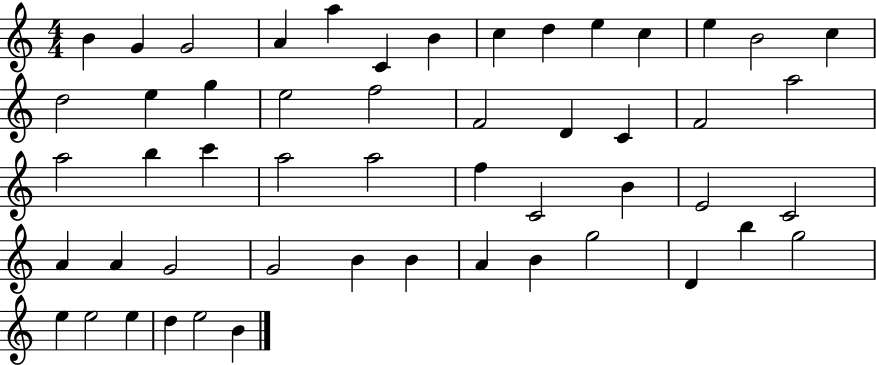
B4/q G4/q G4/h A4/q A5/q C4/q B4/q C5/q D5/q E5/q C5/q E5/q B4/h C5/q D5/h E5/q G5/q E5/h F5/h F4/h D4/q C4/q F4/h A5/h A5/h B5/q C6/q A5/h A5/h F5/q C4/h B4/q E4/h C4/h A4/q A4/q G4/h G4/h B4/q B4/q A4/q B4/q G5/h D4/q B5/q G5/h E5/q E5/h E5/q D5/q E5/h B4/q